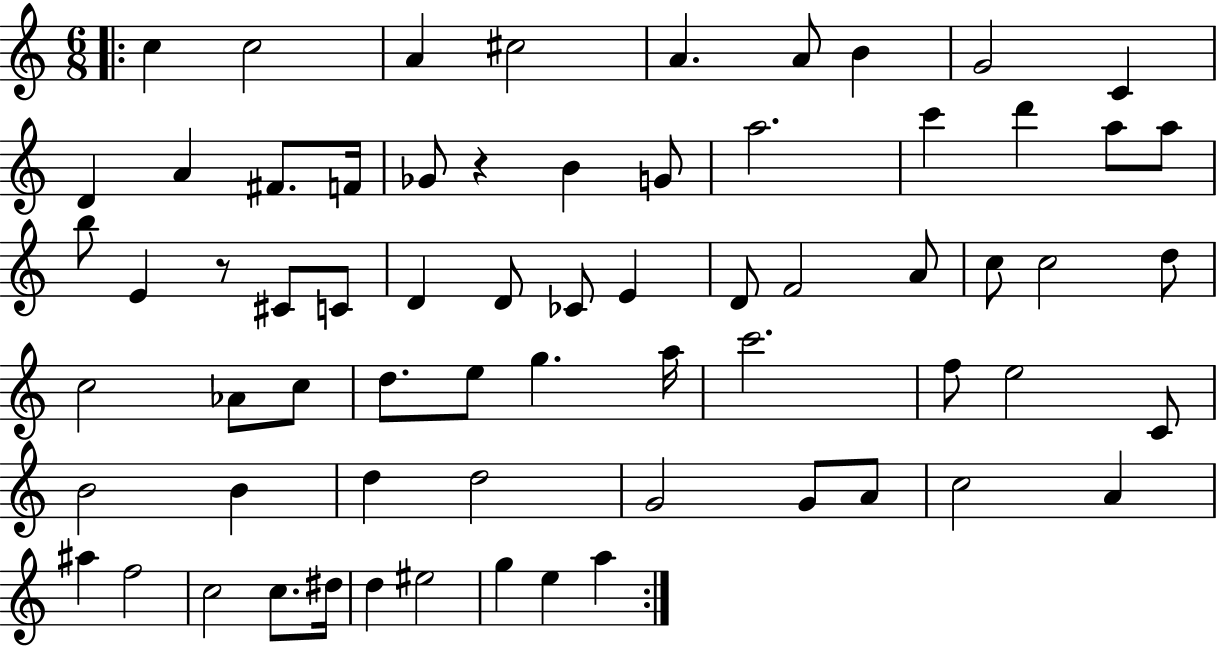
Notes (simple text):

C5/q C5/h A4/q C#5/h A4/q. A4/e B4/q G4/h C4/q D4/q A4/q F#4/e. F4/s Gb4/e R/q B4/q G4/e A5/h. C6/q D6/q A5/e A5/e B5/e E4/q R/e C#4/e C4/e D4/q D4/e Cb4/e E4/q D4/e F4/h A4/e C5/e C5/h D5/e C5/h Ab4/e C5/e D5/e. E5/e G5/q. A5/s C6/h. F5/e E5/h C4/e B4/h B4/q D5/q D5/h G4/h G4/e A4/e C5/h A4/q A#5/q F5/h C5/h C5/e. D#5/s D5/q E#5/h G5/q E5/q A5/q